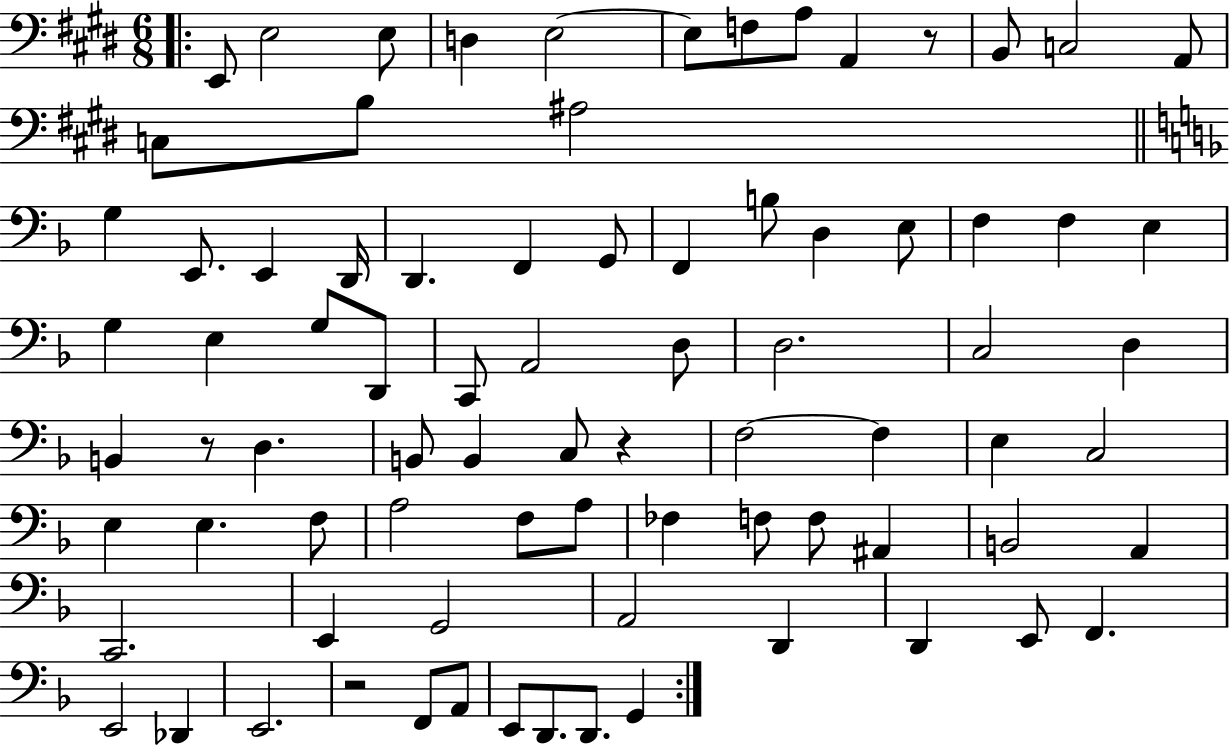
E2/e E3/h E3/e D3/q E3/h E3/e F3/e A3/e A2/q R/e B2/e C3/h A2/e C3/e B3/e A#3/h G3/q E2/e. E2/q D2/s D2/q. F2/q G2/e F2/q B3/e D3/q E3/e F3/q F3/q E3/q G3/q E3/q G3/e D2/e C2/e A2/h D3/e D3/h. C3/h D3/q B2/q R/e D3/q. B2/e B2/q C3/e R/q F3/h F3/q E3/q C3/h E3/q E3/q. F3/e A3/h F3/e A3/e Fb3/q F3/e F3/e A#2/q B2/h A2/q C2/h. E2/q G2/h A2/h D2/q D2/q E2/e F2/q. E2/h Db2/q E2/h. R/h F2/e A2/e E2/e D2/e. D2/e. G2/q